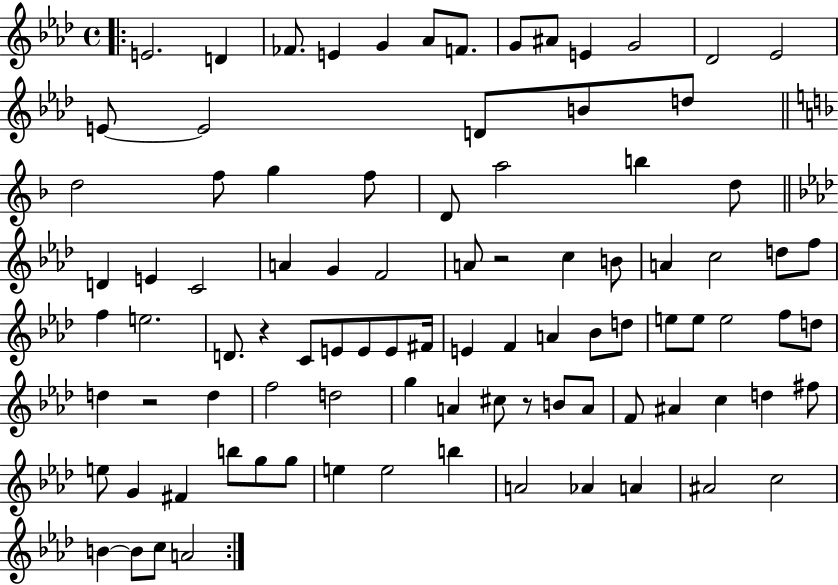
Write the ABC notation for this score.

X:1
T:
M:C
L:1/8
K:Ab
|: =E6 =D2 | _F3/2 =E2 G2 A =F3/2 | G ^A =E2 G4 | D4 E4 |
=E- =E4 =D =B =d ||
K:F
d4 f g2 f | D a4 =b2 d ||
K:Fm
=D2 =E2 C4 | =A2 G2 F4 | =A z4 c2 =B | =A2 c4 =d f |
f2 =e6 | =D3/2 z2 C =E =E =E ^F/2 | =E2 F2 =A2 B =d | =e =e =e4 f =d |
=d2 z4 =d2 | f4 =d4 | g2 =A2 ^c z =B =A | F ^A2 c2 =d2 ^f |
=e G2 ^F2 =b g g | =e2 =e4 =b2 | =A4 _A2 =A2 | ^A4 c4 |
=B2- =B c =A4 :|